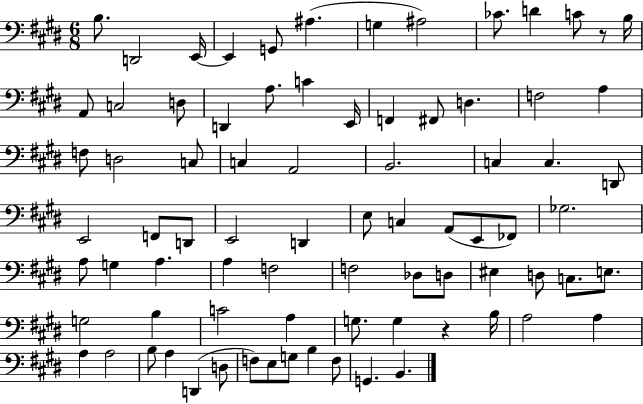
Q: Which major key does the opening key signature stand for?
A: E major